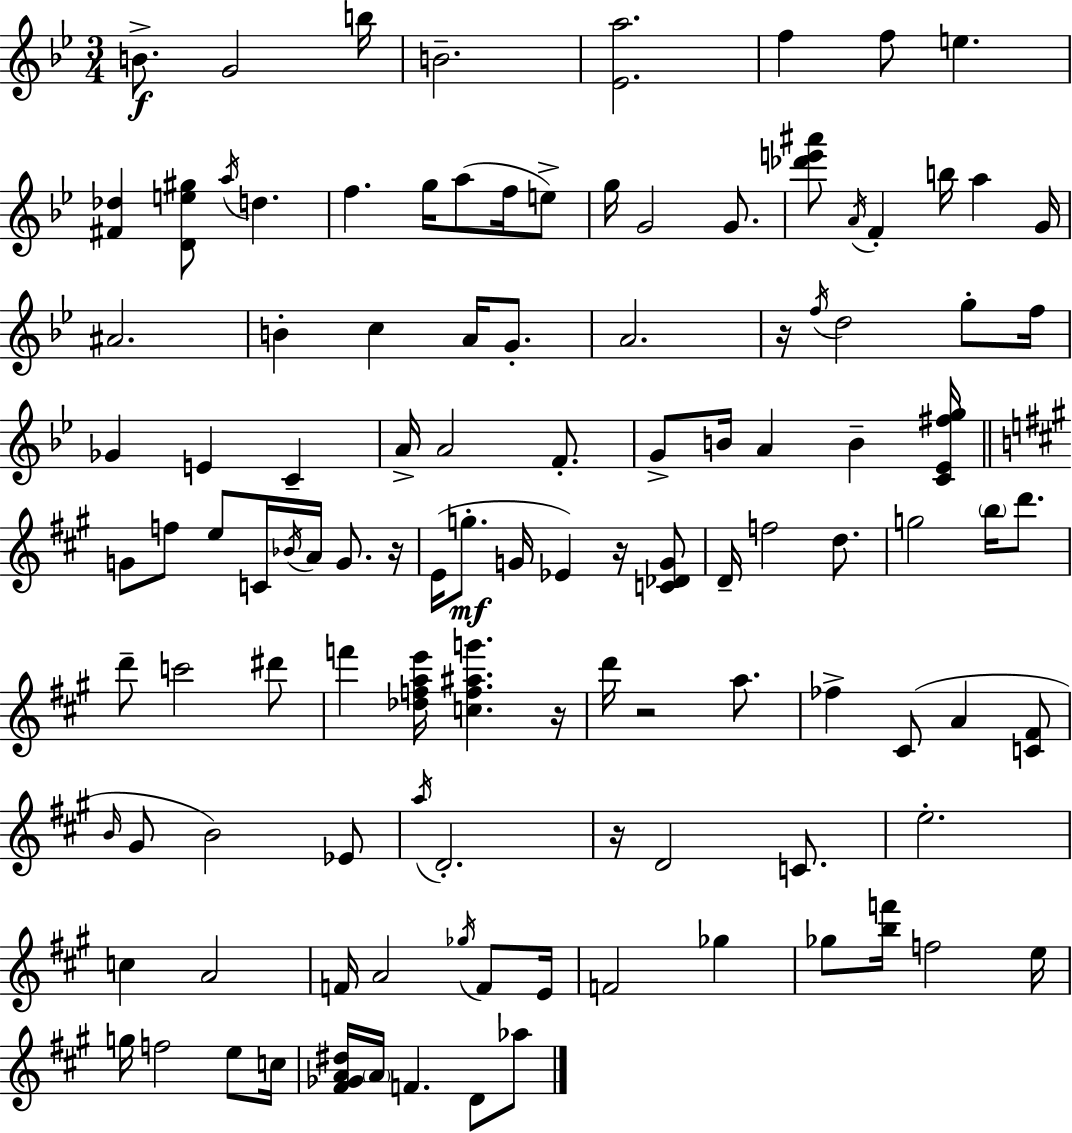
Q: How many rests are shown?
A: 6